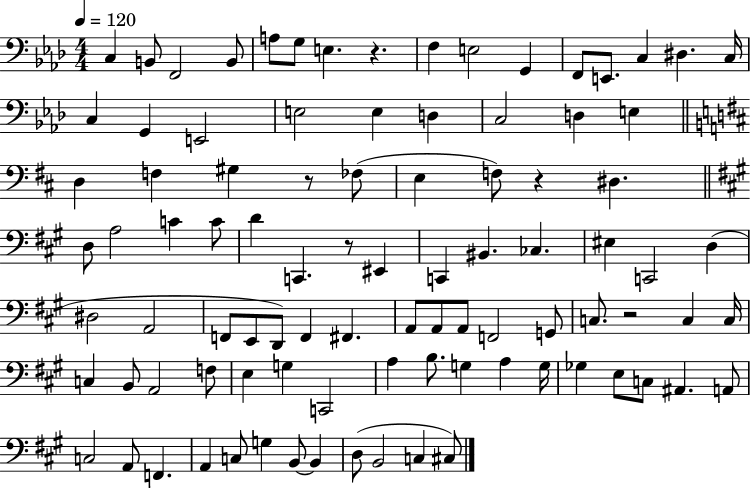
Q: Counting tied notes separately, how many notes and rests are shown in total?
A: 93